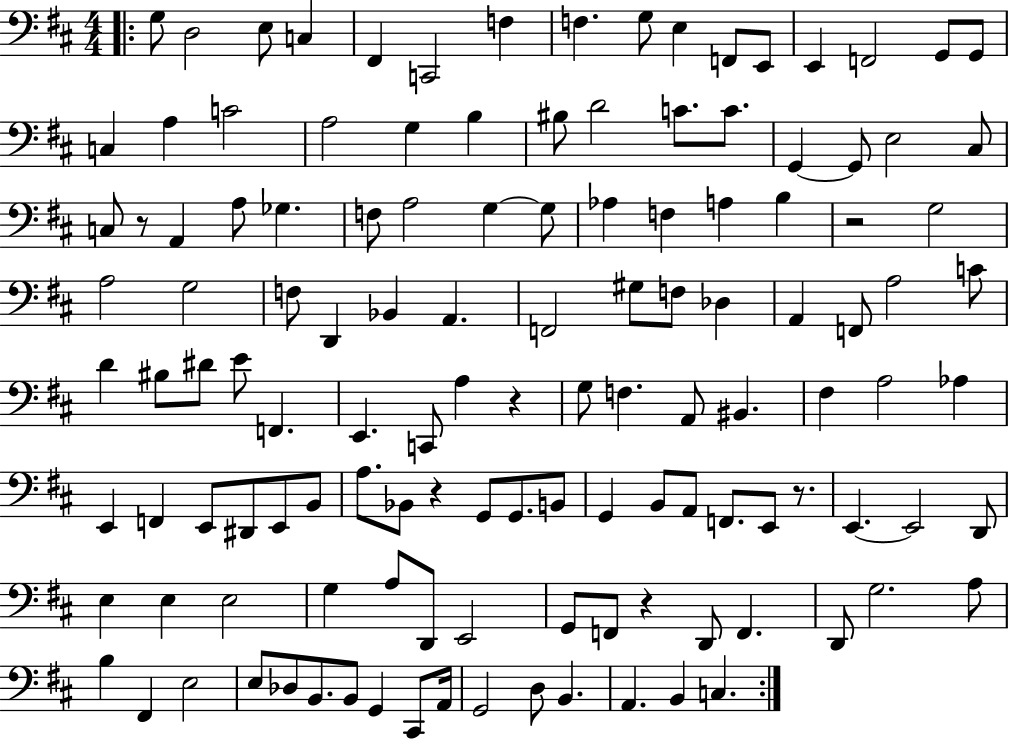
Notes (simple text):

G3/e D3/h E3/e C3/q F#2/q C2/h F3/q F3/q. G3/e E3/q F2/e E2/e E2/q F2/h G2/e G2/e C3/q A3/q C4/h A3/h G3/q B3/q B#3/e D4/h C4/e. C4/e. G2/q G2/e E3/h C#3/e C3/e R/e A2/q A3/e Gb3/q. F3/e A3/h G3/q G3/e Ab3/q F3/q A3/q B3/q R/h G3/h A3/h G3/h F3/e D2/q Bb2/q A2/q. F2/h G#3/e F3/e Db3/q A2/q F2/e A3/h C4/e D4/q B#3/e D#4/e E4/e F2/q. E2/q. C2/e A3/q R/q G3/e F3/q. A2/e B#2/q. F#3/q A3/h Ab3/q E2/q F2/q E2/e D#2/e E2/e B2/e A3/e. Bb2/e R/q G2/e G2/e. B2/e G2/q B2/e A2/e F2/e. E2/e R/e. E2/q. E2/h D2/e E3/q E3/q E3/h G3/q A3/e D2/e E2/h G2/e F2/e R/q D2/e F2/q. D2/e G3/h. A3/e B3/q F#2/q E3/h E3/e Db3/e B2/e. B2/e G2/q C#2/e A2/s G2/h D3/e B2/q. A2/q. B2/q C3/q.